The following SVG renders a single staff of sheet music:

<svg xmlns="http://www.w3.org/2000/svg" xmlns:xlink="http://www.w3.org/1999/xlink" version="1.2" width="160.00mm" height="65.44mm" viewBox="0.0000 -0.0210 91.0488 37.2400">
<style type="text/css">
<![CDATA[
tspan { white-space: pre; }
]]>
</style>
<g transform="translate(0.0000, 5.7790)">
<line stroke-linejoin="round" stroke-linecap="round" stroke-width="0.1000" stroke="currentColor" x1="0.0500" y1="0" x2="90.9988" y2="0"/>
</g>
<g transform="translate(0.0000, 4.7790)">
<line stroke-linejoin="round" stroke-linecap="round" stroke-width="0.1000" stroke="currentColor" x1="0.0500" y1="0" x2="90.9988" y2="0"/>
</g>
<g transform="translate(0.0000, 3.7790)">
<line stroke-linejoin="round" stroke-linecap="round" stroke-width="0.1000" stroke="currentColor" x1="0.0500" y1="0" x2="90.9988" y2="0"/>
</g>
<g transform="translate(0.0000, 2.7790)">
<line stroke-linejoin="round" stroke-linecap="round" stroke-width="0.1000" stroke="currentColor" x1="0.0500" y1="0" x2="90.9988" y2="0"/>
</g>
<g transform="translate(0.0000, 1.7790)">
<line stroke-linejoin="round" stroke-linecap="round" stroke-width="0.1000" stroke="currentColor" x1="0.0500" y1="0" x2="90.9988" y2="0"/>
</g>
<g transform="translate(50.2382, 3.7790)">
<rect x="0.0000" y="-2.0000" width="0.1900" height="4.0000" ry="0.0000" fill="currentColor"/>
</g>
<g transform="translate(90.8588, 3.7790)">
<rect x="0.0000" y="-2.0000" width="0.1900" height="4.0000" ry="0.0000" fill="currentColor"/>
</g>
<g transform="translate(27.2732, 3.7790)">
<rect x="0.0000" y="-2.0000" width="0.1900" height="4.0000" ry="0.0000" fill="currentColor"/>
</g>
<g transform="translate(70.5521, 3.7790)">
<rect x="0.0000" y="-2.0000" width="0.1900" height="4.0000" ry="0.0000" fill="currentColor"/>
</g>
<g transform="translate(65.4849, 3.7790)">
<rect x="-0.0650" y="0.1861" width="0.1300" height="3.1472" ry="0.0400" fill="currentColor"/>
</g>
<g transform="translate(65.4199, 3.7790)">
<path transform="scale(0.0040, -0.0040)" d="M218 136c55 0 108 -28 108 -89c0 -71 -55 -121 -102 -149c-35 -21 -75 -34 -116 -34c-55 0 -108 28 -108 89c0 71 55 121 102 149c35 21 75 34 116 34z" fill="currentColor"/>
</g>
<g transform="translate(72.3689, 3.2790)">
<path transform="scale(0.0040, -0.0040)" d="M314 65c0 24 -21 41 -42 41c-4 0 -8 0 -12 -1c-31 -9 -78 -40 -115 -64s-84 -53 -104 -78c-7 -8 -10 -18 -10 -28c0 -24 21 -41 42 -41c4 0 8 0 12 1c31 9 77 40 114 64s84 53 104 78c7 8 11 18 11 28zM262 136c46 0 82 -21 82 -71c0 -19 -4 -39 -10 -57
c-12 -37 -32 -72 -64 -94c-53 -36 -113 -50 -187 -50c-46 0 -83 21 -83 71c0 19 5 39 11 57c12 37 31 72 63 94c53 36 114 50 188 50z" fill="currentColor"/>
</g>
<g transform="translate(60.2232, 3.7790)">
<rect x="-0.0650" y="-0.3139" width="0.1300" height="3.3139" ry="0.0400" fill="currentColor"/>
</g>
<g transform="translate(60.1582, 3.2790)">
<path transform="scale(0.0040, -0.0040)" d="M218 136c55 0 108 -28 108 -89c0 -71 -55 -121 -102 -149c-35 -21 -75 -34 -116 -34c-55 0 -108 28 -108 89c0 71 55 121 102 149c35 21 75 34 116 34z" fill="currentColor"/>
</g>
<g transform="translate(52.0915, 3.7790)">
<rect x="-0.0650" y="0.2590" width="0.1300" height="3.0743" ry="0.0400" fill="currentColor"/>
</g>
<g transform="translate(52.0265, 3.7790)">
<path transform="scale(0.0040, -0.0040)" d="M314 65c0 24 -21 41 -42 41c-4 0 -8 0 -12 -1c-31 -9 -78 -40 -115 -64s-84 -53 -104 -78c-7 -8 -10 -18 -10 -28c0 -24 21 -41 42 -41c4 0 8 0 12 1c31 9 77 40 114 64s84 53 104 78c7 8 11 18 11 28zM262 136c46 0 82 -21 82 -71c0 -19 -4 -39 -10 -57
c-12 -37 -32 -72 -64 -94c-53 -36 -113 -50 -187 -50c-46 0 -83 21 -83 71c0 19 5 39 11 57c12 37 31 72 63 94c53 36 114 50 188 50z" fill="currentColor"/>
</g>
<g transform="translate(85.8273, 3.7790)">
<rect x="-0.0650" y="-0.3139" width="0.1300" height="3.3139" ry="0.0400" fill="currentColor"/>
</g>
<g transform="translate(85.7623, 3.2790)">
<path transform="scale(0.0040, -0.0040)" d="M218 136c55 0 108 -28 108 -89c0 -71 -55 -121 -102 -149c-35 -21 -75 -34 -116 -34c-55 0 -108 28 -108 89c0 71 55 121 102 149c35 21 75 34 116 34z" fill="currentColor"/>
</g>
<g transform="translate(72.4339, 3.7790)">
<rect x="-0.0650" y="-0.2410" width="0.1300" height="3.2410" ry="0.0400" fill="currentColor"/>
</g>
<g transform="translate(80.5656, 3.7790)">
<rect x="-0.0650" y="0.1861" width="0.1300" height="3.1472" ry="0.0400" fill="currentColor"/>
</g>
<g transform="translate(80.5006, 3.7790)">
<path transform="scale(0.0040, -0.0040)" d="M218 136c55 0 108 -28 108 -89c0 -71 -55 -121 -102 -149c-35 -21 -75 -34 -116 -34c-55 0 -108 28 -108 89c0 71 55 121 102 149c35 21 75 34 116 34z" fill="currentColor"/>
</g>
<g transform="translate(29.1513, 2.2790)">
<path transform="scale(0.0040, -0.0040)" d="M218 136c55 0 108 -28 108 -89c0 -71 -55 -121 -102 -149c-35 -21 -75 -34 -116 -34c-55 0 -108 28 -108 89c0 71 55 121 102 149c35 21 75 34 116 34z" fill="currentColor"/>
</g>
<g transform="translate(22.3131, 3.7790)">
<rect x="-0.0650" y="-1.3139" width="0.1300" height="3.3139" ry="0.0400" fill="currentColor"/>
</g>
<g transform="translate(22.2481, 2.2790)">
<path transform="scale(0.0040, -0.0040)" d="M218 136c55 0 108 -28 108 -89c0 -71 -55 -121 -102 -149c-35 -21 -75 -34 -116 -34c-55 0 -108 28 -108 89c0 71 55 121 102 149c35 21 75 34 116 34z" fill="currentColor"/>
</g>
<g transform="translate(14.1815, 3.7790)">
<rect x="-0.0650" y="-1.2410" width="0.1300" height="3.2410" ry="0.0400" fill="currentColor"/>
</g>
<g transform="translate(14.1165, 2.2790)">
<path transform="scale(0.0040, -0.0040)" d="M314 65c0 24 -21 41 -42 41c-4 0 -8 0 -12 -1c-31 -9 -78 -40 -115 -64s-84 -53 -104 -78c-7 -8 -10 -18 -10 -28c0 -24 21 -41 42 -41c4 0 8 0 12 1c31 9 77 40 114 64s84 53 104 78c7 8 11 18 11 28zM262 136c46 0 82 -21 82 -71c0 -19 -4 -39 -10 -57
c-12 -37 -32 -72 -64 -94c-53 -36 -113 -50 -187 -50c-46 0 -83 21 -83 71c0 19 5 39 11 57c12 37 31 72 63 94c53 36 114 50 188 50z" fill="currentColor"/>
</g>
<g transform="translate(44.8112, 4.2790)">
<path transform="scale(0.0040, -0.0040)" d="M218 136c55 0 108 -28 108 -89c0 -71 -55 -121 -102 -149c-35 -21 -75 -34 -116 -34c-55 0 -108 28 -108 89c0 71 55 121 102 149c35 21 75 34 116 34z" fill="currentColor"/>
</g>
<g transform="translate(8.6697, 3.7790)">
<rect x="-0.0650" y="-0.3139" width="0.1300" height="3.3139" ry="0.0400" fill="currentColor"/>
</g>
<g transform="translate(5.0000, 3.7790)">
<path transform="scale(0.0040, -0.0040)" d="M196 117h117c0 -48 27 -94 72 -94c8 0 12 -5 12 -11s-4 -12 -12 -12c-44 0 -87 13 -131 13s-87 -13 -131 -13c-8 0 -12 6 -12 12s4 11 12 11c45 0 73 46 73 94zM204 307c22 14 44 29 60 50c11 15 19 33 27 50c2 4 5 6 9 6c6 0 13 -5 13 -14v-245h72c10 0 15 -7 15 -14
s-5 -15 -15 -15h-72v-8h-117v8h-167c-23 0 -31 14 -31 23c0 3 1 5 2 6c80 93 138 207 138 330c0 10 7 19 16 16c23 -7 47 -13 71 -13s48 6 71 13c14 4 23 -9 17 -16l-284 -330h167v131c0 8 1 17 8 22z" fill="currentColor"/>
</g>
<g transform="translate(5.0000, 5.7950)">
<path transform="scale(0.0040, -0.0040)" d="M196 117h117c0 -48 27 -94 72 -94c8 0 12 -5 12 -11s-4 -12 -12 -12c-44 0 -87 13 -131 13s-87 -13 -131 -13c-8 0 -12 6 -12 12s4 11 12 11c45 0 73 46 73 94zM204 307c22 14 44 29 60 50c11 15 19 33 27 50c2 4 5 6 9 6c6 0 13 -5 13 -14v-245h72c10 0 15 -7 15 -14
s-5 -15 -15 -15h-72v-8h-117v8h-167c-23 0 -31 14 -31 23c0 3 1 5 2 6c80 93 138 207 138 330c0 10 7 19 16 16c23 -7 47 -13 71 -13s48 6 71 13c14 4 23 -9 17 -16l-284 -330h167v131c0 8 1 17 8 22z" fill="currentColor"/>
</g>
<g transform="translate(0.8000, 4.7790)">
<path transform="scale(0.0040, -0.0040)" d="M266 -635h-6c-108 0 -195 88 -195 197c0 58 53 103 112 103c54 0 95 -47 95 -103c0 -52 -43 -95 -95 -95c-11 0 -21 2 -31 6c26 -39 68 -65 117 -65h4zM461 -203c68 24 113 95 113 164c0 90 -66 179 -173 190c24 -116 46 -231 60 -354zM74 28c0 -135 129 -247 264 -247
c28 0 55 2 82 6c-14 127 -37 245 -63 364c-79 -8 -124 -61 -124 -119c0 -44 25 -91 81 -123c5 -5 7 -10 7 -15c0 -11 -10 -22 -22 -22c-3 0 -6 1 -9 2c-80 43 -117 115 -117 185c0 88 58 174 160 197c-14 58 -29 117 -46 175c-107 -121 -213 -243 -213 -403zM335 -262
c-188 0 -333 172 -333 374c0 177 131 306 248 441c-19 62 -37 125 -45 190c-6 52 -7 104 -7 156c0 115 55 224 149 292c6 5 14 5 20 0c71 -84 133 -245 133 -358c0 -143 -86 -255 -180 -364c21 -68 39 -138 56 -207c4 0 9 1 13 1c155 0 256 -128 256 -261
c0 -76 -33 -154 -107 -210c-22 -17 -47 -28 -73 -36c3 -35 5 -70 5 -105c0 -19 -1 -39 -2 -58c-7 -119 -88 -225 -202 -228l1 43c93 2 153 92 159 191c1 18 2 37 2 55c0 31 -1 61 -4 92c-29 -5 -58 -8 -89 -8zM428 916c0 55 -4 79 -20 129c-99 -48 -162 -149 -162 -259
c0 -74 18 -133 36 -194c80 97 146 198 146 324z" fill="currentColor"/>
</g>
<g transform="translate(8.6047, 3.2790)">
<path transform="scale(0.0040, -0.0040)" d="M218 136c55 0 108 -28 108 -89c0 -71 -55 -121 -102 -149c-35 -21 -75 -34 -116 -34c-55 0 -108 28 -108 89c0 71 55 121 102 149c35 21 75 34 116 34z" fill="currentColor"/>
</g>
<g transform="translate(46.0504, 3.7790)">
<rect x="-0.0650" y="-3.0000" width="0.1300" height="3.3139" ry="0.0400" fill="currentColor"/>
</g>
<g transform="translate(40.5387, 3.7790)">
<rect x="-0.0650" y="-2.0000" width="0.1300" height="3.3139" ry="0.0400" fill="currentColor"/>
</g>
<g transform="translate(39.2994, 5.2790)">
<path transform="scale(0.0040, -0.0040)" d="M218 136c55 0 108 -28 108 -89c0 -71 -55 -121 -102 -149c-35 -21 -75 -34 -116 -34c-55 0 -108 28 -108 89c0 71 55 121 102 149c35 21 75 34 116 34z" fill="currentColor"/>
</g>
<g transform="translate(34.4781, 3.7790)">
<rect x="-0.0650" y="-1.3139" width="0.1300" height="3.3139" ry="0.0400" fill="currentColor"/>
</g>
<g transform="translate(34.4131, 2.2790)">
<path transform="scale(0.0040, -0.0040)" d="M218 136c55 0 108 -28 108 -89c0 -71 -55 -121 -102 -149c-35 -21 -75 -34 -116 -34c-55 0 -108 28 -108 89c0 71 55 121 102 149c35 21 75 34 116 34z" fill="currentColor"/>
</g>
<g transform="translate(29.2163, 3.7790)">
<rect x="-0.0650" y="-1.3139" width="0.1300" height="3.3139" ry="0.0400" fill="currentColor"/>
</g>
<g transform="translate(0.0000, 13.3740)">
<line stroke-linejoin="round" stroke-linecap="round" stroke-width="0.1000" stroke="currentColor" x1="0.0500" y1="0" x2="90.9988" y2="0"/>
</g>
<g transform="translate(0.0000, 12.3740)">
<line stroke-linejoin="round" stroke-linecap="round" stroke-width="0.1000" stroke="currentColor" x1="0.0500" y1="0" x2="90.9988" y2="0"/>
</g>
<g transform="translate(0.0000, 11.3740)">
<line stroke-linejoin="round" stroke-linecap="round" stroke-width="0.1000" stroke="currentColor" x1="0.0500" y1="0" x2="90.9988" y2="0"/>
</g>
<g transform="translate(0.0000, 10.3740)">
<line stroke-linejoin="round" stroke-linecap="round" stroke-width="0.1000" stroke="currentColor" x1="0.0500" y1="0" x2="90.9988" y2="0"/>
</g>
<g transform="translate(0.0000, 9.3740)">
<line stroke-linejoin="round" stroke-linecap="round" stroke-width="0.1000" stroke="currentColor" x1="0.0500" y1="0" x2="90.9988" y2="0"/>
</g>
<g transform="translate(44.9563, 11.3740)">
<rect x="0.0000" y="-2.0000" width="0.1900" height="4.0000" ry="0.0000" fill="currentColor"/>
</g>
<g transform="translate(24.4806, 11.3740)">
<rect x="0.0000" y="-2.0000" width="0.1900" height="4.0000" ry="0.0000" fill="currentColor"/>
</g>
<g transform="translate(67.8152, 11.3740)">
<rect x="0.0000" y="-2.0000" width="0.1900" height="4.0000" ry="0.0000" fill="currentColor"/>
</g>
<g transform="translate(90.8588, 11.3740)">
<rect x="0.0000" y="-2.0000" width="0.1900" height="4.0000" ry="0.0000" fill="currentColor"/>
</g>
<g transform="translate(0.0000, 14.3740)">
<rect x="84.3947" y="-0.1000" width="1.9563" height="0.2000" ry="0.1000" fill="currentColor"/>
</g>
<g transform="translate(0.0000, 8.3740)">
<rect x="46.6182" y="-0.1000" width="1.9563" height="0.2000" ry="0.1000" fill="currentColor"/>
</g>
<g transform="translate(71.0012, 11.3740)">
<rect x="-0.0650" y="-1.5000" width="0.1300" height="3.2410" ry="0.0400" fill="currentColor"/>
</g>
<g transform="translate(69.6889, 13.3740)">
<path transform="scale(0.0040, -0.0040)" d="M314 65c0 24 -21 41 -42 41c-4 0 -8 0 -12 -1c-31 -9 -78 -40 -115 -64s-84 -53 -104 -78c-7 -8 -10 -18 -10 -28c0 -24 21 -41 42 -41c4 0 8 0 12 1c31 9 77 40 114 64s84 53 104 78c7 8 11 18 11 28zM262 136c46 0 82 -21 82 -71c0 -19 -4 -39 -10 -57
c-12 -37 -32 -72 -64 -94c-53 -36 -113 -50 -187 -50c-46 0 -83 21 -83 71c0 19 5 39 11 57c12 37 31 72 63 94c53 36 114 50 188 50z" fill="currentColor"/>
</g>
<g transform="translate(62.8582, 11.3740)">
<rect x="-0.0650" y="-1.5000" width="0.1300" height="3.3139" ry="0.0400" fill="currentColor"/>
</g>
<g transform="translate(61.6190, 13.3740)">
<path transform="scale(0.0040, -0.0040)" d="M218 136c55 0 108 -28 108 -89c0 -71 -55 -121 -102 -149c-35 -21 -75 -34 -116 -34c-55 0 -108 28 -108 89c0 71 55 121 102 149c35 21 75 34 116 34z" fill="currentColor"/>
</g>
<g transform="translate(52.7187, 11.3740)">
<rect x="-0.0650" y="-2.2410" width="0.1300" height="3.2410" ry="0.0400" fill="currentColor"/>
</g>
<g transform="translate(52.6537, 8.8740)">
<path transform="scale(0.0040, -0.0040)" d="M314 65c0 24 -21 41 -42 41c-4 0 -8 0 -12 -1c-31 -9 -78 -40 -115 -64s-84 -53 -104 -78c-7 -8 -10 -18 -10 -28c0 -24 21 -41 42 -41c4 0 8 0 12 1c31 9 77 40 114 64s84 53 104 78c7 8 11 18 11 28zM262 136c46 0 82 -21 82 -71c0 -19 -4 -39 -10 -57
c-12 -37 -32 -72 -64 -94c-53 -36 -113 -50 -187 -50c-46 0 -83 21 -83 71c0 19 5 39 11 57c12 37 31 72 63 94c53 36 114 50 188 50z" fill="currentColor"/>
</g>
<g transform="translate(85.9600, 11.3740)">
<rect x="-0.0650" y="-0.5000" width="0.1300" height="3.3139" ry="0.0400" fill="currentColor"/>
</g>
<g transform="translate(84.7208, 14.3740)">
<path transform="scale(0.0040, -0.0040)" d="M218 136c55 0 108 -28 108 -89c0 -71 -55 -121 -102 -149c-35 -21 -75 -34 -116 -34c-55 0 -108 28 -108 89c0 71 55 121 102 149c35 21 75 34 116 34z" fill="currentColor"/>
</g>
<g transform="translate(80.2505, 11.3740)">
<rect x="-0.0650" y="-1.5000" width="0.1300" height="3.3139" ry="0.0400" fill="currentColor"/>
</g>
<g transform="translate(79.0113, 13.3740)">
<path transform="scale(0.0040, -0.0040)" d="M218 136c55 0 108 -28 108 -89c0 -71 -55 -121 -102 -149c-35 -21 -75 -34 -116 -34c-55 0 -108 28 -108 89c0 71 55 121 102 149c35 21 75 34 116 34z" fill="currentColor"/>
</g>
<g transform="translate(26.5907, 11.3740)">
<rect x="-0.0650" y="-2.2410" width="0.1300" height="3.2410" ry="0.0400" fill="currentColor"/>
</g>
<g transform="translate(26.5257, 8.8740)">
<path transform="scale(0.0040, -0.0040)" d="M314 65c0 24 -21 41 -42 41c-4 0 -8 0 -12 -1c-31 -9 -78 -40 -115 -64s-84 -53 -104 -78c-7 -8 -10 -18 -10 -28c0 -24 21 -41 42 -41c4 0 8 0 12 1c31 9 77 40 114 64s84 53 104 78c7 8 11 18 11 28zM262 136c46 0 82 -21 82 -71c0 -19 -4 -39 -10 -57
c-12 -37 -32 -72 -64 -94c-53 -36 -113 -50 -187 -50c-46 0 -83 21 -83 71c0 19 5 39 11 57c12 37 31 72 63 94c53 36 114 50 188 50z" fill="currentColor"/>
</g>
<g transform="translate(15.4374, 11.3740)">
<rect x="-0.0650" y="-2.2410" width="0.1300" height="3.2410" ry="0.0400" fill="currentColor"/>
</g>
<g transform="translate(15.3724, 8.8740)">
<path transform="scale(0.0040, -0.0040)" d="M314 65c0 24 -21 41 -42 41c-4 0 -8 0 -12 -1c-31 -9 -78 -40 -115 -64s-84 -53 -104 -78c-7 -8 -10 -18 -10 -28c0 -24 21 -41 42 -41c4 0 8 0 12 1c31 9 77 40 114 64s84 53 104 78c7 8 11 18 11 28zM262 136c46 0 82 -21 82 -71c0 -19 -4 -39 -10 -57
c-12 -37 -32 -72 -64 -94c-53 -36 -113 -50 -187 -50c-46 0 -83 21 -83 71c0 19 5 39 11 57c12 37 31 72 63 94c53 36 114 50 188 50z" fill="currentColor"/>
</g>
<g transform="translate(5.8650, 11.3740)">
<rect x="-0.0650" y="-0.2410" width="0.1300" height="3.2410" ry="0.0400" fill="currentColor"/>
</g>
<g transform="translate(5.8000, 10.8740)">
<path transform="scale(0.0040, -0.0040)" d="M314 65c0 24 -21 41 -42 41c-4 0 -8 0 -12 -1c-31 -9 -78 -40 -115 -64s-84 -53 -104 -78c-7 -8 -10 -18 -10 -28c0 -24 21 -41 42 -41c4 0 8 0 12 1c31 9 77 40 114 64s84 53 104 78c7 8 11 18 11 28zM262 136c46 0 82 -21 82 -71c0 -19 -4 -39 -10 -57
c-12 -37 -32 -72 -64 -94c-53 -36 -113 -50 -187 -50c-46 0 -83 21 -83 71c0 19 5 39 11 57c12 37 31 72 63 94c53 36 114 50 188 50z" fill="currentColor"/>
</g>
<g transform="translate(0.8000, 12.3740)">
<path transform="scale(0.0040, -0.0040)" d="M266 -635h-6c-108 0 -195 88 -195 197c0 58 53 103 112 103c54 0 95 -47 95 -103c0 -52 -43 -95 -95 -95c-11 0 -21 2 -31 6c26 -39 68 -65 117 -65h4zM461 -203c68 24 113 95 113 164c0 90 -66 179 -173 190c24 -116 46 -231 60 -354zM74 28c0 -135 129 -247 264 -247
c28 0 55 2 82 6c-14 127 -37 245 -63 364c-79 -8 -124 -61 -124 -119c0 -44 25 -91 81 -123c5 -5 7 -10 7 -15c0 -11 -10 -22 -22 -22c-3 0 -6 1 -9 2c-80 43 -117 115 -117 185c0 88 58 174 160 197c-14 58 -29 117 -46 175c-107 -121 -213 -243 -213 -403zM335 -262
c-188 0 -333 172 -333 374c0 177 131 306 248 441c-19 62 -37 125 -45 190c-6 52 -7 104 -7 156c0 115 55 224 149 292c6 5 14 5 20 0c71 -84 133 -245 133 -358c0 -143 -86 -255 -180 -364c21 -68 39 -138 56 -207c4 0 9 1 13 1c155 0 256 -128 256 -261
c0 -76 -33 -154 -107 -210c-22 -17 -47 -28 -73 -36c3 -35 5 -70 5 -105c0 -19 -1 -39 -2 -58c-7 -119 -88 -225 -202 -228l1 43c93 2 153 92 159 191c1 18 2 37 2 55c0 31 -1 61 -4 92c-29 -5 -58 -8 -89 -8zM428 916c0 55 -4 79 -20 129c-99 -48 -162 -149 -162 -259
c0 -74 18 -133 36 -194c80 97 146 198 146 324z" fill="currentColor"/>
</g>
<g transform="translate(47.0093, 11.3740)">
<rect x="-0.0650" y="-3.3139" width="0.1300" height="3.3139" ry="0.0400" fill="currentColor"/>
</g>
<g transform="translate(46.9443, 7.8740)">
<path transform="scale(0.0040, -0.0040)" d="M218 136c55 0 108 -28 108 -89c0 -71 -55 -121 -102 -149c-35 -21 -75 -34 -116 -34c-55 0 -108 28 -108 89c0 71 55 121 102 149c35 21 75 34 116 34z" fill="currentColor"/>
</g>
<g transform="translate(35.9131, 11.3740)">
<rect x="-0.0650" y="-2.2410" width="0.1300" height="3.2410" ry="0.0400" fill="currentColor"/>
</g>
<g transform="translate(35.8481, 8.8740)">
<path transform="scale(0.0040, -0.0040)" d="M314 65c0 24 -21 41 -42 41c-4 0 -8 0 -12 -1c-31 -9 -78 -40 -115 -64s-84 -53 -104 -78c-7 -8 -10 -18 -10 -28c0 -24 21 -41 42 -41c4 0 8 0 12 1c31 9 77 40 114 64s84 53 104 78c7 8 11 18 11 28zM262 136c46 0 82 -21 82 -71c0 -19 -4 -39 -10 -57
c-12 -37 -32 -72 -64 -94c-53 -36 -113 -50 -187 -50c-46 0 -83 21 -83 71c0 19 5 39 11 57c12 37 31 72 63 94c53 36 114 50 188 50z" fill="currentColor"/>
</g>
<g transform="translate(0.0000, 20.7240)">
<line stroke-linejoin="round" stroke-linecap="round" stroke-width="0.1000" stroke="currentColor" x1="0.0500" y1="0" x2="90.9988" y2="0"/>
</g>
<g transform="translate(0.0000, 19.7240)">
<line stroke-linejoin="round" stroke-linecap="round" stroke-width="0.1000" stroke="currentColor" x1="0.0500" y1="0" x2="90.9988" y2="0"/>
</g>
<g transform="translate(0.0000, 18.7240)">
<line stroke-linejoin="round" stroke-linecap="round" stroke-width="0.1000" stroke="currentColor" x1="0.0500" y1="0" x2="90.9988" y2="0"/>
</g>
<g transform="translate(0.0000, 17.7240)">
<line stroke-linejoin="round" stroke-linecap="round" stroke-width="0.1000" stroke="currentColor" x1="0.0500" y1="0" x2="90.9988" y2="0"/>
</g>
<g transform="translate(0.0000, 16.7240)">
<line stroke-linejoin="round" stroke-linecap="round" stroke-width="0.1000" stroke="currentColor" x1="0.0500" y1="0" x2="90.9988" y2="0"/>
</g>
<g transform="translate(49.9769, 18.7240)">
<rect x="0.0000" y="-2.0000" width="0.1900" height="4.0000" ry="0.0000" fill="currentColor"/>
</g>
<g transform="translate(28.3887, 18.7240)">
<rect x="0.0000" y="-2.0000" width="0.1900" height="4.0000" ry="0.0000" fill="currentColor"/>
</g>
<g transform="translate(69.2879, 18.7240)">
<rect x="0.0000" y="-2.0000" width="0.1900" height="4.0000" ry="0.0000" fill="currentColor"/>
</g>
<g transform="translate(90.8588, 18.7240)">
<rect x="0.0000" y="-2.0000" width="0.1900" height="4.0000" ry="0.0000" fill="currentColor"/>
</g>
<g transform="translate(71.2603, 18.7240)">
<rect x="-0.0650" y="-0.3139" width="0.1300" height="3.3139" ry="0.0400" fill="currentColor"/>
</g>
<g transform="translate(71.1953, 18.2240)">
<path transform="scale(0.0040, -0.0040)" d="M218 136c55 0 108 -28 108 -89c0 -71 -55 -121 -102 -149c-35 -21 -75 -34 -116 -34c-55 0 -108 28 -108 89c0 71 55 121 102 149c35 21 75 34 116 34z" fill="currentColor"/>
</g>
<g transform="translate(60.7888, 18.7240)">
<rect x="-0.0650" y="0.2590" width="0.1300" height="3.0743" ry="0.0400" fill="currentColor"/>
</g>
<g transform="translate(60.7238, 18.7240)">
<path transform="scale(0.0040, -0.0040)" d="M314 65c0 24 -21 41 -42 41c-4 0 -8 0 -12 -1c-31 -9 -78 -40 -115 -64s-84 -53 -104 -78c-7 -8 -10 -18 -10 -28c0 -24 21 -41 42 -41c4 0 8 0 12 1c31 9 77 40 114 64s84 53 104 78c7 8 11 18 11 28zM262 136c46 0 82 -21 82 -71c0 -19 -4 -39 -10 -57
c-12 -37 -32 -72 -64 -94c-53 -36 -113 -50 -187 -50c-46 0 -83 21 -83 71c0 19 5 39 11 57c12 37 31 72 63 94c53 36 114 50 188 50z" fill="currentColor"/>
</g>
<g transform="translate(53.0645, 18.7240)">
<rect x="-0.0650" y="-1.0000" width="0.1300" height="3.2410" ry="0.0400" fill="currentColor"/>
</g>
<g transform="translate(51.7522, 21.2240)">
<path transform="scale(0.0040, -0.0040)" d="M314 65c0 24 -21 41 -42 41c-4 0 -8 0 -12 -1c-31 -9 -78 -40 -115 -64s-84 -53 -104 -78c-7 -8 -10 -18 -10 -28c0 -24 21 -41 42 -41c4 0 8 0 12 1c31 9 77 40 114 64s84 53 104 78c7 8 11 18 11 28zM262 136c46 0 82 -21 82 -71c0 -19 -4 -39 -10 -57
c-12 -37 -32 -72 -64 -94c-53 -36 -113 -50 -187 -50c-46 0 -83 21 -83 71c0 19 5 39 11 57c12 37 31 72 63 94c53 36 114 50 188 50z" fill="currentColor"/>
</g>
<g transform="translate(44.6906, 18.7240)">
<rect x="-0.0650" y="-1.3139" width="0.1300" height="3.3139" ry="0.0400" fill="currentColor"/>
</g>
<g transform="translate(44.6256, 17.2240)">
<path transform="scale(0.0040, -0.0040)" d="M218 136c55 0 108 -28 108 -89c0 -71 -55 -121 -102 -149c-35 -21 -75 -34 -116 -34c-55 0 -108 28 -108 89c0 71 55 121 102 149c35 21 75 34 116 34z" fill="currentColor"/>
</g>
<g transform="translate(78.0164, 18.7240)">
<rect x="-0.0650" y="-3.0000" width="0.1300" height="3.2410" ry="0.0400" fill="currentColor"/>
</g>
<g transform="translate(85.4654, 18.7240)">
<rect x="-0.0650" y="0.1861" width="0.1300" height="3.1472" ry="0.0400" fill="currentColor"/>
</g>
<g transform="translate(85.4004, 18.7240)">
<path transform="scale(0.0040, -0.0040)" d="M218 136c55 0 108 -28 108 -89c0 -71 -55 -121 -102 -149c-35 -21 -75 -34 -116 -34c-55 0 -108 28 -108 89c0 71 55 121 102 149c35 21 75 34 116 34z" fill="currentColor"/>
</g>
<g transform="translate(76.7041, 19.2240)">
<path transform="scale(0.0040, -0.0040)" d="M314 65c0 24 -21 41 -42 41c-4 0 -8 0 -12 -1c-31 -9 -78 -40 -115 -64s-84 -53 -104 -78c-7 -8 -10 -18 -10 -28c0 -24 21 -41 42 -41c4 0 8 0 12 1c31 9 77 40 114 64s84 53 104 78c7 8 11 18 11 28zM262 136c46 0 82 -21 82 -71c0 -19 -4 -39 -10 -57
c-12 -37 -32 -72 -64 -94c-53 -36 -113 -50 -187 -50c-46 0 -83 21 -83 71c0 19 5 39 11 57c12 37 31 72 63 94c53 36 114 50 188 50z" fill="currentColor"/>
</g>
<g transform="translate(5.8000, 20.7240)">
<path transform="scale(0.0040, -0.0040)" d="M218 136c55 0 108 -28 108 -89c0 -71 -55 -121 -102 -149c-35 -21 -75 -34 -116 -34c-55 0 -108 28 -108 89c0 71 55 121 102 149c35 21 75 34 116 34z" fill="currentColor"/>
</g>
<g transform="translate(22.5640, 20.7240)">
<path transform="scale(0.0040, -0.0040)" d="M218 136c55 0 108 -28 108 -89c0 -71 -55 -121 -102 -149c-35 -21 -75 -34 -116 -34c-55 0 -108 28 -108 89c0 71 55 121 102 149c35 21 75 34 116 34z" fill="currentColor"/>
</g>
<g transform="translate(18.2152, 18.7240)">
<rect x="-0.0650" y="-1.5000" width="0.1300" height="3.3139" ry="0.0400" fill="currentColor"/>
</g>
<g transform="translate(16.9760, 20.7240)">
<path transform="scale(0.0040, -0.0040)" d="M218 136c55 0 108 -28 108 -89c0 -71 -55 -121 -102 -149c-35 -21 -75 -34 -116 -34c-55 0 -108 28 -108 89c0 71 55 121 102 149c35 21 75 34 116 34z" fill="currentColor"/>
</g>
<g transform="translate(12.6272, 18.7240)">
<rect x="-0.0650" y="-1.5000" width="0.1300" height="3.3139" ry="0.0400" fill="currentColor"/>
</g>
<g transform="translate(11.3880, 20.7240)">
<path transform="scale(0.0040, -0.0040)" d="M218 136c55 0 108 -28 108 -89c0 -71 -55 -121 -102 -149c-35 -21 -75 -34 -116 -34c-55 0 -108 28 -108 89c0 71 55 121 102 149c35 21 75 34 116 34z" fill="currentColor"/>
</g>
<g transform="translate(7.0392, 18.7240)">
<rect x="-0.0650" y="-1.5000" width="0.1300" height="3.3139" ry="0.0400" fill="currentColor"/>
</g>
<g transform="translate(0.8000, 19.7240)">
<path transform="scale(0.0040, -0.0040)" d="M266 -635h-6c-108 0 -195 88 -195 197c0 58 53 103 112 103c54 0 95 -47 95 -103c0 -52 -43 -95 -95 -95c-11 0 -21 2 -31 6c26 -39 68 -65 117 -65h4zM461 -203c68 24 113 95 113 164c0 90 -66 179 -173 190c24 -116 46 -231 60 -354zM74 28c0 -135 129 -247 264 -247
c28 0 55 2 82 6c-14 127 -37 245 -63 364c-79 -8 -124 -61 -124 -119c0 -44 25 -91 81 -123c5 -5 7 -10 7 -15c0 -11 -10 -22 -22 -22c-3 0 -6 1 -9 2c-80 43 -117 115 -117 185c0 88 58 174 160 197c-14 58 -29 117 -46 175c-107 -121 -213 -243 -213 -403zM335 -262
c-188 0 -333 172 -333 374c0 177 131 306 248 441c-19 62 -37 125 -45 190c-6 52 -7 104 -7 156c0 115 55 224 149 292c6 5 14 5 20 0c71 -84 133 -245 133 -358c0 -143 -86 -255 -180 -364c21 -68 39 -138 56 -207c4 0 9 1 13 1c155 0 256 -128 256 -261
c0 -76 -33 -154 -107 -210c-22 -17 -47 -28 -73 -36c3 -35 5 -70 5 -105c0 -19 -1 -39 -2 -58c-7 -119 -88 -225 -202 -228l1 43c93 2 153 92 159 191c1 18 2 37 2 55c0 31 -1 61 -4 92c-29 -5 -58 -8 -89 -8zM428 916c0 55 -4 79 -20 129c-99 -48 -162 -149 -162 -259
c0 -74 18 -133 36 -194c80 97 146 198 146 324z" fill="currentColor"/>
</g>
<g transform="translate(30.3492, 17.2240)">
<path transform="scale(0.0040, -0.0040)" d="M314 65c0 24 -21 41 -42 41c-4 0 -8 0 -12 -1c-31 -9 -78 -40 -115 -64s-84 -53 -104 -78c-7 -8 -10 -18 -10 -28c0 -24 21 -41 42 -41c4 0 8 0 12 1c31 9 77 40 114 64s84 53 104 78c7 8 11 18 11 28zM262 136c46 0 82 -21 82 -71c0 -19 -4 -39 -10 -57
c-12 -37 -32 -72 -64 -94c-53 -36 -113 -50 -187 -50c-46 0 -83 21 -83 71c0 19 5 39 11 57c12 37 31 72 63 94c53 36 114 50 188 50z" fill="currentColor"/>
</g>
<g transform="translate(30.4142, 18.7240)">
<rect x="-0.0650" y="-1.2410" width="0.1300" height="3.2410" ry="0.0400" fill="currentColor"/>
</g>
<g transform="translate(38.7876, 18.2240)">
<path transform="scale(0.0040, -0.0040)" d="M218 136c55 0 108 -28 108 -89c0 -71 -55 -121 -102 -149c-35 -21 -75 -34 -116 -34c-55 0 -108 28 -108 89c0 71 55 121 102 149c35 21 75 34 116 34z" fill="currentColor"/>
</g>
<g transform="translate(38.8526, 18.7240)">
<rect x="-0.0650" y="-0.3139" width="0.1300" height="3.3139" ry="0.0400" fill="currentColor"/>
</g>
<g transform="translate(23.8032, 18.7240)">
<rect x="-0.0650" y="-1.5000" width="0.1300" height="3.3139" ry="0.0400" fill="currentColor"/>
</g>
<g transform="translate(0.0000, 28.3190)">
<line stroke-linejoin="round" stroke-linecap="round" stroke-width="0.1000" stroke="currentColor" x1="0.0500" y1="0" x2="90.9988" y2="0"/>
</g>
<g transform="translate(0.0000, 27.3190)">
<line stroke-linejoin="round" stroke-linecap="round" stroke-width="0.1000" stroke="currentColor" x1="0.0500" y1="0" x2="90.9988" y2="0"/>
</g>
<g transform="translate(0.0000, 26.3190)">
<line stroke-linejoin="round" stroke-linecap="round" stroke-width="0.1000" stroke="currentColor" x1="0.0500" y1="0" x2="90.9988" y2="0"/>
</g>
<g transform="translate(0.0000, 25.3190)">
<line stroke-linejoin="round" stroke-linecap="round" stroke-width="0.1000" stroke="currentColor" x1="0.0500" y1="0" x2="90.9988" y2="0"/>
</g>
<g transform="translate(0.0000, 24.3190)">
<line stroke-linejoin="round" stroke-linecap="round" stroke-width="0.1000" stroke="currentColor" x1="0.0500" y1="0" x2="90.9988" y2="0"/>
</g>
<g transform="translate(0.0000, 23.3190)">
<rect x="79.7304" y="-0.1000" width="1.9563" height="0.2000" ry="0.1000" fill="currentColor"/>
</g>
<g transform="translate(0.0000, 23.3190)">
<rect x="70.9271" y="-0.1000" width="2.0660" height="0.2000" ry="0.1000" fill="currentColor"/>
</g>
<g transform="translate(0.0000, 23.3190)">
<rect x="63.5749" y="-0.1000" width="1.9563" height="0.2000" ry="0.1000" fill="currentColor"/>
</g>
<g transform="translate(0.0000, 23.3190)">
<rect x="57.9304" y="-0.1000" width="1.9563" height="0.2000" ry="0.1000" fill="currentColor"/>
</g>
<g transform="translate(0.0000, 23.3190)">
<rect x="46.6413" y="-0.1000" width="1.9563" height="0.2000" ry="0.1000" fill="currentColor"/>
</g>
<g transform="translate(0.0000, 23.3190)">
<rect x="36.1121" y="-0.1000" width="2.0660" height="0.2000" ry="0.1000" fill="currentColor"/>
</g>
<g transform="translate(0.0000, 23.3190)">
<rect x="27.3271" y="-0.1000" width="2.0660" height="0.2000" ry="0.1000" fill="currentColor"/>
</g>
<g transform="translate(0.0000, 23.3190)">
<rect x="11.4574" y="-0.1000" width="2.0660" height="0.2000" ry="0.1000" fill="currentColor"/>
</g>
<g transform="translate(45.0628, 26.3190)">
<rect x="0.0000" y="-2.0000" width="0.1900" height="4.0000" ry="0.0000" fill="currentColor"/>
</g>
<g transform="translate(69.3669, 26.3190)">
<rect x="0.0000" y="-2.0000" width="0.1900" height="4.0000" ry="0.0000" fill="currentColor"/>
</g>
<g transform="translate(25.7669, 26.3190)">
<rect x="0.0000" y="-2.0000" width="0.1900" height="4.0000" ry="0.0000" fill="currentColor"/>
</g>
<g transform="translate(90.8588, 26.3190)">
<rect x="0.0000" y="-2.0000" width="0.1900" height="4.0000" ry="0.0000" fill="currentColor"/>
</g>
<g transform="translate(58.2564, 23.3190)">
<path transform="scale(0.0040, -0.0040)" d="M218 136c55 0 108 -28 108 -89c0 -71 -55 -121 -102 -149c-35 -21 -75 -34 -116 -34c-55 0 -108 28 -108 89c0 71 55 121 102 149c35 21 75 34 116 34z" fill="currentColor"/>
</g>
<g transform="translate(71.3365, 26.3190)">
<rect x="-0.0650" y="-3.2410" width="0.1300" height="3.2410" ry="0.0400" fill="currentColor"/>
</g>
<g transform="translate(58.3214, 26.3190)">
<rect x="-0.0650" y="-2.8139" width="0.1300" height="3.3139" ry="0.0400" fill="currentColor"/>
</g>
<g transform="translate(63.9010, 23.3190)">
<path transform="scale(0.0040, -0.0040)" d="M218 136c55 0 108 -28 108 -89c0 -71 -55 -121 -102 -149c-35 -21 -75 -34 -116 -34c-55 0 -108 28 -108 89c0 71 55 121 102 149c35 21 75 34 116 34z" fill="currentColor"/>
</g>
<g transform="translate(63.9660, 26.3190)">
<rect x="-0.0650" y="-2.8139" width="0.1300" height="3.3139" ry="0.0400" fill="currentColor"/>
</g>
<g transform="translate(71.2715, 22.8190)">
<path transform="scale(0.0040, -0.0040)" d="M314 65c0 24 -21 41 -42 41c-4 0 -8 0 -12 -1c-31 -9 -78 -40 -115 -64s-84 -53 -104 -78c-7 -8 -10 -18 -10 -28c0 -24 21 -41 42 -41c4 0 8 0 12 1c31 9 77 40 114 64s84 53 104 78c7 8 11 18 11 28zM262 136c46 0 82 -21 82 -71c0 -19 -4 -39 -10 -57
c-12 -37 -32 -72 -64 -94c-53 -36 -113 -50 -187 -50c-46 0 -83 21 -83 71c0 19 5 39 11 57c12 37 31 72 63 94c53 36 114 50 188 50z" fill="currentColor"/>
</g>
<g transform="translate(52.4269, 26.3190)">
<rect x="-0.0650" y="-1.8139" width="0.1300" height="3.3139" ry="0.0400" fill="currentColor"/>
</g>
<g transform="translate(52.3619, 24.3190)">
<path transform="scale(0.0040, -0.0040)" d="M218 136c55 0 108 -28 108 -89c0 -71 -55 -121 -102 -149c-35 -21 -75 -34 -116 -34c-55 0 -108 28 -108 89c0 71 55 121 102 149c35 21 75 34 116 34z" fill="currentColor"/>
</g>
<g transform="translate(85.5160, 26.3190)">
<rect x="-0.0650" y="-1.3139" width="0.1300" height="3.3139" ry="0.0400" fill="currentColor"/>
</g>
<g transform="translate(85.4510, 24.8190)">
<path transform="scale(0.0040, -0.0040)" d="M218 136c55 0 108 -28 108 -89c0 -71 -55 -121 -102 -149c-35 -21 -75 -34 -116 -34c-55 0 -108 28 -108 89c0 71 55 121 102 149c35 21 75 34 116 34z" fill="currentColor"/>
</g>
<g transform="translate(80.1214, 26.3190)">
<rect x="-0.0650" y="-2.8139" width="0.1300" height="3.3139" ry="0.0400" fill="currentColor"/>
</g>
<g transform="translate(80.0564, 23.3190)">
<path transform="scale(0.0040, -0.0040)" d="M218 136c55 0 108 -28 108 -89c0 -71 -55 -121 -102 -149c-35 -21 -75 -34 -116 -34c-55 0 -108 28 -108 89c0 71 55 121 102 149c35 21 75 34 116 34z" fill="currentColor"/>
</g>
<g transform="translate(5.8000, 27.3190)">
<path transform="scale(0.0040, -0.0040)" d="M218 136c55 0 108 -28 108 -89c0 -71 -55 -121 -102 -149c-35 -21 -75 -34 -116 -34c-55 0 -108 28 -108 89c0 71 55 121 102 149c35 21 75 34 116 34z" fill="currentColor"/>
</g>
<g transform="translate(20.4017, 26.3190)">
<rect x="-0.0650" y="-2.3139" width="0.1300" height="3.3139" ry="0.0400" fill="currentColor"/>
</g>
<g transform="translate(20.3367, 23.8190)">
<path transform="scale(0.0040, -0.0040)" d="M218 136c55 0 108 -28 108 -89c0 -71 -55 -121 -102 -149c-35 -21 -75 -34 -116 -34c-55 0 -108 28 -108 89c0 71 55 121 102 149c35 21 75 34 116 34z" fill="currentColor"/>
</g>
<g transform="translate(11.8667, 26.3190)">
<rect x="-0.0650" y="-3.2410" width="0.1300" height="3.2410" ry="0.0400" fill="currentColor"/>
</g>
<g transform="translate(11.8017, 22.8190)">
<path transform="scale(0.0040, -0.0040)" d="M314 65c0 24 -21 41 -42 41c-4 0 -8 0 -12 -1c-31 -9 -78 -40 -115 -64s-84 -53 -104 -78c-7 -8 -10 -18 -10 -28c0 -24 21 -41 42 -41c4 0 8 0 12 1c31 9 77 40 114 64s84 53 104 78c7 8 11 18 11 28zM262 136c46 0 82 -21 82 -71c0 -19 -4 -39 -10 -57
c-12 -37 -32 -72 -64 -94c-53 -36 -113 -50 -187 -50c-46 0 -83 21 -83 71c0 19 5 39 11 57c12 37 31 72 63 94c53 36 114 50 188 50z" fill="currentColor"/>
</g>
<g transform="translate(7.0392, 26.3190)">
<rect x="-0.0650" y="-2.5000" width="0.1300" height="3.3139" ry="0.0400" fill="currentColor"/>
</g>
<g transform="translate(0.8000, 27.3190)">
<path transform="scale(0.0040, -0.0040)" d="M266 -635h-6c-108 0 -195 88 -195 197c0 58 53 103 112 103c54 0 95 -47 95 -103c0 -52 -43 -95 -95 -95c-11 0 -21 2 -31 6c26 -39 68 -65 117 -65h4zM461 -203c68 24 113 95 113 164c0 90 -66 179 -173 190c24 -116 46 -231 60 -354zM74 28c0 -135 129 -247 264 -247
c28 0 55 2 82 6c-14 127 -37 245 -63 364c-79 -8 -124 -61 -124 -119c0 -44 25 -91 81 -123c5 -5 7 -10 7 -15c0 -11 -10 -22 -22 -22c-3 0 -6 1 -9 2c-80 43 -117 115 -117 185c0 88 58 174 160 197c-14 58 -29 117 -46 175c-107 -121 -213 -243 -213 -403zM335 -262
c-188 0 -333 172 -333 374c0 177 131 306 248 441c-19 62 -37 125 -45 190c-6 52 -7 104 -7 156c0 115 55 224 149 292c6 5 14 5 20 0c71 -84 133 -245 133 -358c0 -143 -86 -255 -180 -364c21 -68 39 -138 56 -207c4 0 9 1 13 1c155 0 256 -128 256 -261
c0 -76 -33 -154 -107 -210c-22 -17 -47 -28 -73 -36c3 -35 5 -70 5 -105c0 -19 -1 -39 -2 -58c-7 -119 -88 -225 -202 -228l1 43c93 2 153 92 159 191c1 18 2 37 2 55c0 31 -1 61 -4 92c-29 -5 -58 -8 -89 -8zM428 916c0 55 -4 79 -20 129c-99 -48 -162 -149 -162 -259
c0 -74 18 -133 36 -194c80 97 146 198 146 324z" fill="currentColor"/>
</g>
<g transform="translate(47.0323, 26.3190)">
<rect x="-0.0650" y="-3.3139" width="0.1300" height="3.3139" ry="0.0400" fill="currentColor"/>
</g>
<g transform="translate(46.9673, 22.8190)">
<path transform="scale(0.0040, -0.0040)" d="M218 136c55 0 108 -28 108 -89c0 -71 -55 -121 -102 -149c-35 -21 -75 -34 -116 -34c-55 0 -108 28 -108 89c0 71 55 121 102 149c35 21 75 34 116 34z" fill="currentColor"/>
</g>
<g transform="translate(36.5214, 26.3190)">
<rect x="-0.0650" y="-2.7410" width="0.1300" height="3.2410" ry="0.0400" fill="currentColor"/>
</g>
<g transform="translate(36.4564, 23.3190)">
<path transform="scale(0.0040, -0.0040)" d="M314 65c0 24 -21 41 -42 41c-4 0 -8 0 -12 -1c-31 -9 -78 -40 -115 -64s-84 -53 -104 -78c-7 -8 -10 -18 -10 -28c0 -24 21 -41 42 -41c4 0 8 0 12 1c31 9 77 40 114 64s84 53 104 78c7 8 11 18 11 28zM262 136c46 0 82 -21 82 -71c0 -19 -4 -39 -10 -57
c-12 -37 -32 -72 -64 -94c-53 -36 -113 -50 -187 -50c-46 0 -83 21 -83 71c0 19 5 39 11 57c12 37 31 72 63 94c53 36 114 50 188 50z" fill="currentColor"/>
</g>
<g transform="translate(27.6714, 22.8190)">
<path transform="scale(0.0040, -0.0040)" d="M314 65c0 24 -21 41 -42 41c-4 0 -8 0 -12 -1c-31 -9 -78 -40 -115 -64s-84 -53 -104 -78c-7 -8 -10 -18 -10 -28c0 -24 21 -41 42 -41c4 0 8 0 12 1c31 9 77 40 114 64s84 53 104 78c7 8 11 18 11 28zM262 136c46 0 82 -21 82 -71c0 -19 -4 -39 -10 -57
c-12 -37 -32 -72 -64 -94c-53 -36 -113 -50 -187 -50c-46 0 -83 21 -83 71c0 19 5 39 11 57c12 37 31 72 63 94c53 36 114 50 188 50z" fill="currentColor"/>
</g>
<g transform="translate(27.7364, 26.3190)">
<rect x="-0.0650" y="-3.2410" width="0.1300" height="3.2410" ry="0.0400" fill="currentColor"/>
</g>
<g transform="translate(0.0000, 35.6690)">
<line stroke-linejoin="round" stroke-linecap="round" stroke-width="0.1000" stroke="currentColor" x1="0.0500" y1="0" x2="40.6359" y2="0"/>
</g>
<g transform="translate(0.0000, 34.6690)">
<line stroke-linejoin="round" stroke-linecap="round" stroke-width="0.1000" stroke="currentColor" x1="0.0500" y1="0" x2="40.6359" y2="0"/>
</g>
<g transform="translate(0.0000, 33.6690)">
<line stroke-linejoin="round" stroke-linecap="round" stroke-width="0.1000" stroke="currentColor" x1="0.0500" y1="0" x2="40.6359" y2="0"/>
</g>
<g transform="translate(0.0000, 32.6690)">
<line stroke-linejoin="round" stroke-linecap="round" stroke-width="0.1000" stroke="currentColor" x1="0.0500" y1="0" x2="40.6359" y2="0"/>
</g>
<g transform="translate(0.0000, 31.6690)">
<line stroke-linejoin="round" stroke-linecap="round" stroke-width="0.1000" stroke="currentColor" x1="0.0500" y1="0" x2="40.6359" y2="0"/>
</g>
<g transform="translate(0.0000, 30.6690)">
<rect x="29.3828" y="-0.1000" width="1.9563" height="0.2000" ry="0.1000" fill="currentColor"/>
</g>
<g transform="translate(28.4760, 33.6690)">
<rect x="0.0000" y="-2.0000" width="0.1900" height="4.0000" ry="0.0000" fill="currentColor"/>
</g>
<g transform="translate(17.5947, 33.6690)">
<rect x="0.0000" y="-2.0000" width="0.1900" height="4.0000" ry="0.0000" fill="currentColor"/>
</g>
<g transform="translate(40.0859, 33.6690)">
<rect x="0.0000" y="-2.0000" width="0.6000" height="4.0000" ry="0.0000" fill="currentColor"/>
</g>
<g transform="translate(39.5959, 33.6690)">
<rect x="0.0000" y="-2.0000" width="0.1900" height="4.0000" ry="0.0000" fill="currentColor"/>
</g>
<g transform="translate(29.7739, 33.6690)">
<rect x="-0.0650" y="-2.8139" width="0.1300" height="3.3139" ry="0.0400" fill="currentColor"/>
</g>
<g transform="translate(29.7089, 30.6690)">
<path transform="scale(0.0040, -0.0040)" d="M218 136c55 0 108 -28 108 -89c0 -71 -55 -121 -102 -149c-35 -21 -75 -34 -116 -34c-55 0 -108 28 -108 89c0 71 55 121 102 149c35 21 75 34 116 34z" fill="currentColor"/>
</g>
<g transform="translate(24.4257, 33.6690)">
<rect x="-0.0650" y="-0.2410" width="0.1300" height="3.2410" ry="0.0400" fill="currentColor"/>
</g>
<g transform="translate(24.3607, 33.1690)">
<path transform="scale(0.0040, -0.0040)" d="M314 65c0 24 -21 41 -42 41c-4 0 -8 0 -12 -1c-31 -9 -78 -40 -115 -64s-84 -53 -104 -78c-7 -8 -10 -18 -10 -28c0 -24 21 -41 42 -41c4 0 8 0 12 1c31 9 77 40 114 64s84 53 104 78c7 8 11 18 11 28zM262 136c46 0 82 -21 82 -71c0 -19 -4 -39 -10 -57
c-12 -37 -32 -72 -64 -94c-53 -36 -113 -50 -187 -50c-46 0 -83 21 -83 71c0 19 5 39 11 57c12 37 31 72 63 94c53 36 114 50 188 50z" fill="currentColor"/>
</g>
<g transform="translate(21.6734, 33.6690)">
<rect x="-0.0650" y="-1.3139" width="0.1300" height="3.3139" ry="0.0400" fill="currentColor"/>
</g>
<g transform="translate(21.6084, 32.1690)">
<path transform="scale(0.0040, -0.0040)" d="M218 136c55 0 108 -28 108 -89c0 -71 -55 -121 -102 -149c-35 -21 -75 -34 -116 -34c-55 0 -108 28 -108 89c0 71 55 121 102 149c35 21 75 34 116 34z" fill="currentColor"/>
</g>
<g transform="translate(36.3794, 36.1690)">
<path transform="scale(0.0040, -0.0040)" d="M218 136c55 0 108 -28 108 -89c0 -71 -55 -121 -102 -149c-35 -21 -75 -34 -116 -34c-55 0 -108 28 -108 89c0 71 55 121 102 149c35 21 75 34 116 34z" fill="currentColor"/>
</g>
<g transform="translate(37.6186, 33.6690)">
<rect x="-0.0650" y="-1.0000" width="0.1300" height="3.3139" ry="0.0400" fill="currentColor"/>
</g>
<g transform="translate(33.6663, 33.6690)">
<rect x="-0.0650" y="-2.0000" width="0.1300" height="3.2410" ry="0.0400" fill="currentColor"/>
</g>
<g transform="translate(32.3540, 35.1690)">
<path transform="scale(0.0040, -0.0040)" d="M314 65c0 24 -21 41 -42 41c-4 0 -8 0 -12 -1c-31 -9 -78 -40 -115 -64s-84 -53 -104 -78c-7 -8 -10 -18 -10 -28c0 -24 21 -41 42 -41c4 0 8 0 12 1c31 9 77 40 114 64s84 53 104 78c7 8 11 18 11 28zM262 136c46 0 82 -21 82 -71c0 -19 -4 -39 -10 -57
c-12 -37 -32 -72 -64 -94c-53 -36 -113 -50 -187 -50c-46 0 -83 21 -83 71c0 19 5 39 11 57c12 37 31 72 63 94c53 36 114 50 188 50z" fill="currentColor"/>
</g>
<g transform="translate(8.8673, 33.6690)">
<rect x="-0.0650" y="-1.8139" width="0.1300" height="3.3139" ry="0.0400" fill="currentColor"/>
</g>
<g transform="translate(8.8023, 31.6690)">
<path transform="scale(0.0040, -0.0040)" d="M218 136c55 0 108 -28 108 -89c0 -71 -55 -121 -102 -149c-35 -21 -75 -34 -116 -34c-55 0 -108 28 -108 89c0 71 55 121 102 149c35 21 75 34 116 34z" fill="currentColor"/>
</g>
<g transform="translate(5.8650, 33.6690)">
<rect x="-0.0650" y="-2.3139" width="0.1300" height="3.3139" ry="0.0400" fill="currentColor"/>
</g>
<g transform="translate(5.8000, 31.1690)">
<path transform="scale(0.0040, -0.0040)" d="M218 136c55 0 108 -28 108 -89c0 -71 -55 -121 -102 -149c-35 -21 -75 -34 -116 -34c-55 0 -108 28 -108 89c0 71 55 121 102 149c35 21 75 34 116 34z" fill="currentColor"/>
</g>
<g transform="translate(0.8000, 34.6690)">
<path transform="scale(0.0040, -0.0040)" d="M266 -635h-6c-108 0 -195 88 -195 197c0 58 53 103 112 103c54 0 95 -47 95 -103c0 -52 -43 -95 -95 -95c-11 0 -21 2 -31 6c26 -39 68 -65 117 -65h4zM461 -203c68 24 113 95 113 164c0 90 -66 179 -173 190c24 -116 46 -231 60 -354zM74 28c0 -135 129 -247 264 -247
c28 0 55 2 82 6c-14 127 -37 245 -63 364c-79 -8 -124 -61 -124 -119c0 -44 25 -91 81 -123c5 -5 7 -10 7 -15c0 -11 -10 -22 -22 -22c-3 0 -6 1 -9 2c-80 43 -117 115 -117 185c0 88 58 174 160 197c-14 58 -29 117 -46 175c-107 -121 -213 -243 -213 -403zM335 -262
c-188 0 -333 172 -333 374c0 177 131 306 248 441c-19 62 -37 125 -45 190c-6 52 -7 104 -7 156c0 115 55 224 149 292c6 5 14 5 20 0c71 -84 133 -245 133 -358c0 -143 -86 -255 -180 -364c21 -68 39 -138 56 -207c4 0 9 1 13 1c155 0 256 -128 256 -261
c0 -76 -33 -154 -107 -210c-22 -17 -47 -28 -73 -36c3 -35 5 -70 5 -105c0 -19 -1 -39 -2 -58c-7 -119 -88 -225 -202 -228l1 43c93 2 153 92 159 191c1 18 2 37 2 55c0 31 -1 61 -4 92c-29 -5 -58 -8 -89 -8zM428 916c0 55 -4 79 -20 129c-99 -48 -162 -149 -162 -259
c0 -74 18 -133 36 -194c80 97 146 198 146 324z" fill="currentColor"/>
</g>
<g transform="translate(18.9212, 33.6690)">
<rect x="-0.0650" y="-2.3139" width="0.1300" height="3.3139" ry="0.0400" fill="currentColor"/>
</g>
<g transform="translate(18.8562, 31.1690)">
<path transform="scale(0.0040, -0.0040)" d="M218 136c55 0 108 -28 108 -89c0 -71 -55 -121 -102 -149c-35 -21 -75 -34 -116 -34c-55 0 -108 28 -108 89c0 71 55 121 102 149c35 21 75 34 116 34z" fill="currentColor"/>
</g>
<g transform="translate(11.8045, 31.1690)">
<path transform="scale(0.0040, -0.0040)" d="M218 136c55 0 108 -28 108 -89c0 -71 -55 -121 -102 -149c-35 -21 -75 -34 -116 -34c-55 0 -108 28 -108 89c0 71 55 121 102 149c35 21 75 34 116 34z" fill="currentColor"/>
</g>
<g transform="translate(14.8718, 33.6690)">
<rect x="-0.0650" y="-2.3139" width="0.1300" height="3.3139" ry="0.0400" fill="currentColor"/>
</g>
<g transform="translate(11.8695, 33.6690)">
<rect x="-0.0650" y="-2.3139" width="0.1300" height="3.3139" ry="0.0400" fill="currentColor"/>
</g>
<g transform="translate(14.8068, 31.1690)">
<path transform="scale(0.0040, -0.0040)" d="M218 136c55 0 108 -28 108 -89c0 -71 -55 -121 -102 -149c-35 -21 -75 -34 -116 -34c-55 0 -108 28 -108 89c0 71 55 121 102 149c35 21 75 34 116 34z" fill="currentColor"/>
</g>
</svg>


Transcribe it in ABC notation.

X:1
T:
M:4/4
L:1/8
K:C
c2 e4 e2 | e2 e2 F2 A2 | B4 c2 B2 | c4 B2 c2 |
c4 g4 | g4 g4 | b2 g4 E2 | E4 E2 C2 |
E2 E2 E2 E2 | e4 c2 e2 | D4 B4 | c2 A4 B2 |
G2 b4 g2 | b4 a4 | b2 f2 a2 a2 | b4 a2 e2 |
g2 f2 g2 g2 | g2 e2 c4 | a2 F4 D2 |]